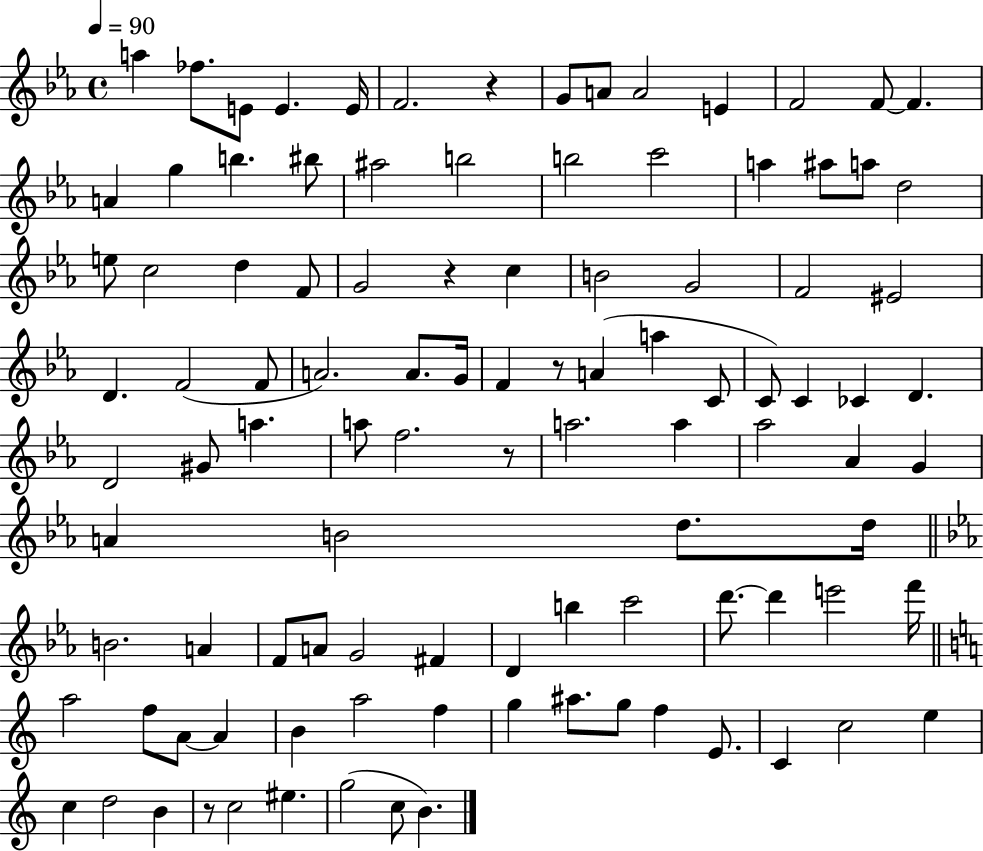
X:1
T:
M:C
L:1/8
Q:1/4=90
K:Eb
=a2 _f3/2 =E =E3 =E/2 | F6 z2 | G =A =A4 =E2 | F4 F- F3 |
=A2 g2 =b3 ^b | ^a4 =b4 | =b4 c'4 | =a2 ^a =a d4 |
=e c4 d2 F | G4 z2 c2 | =B4 G4 | F4 ^E4 |
D3 (F4 F | =A6) =A3/2 G/2 | F2 z (=A2 =a2 C | C) C2 _C2 D3 |
D4 ^G =a3 | =a f6 z | =a6 =a2 | a4 A2 G2 |
=A2 =B4 d3/2 d/2 ||
K:Eb
=B6 =A2 | F =A G4 ^F2 | D2 =b2 c'4 | d'3/2- d'2 =e'4 f'/2 ||
K:C
a4 f A- A2 | B2 a4 f2 | g2 ^a3/2 g f2 E3/2 | C2 c4 e2 |
c2 d4 B2 | z c4 ^e3 | (g4 c B3) |]